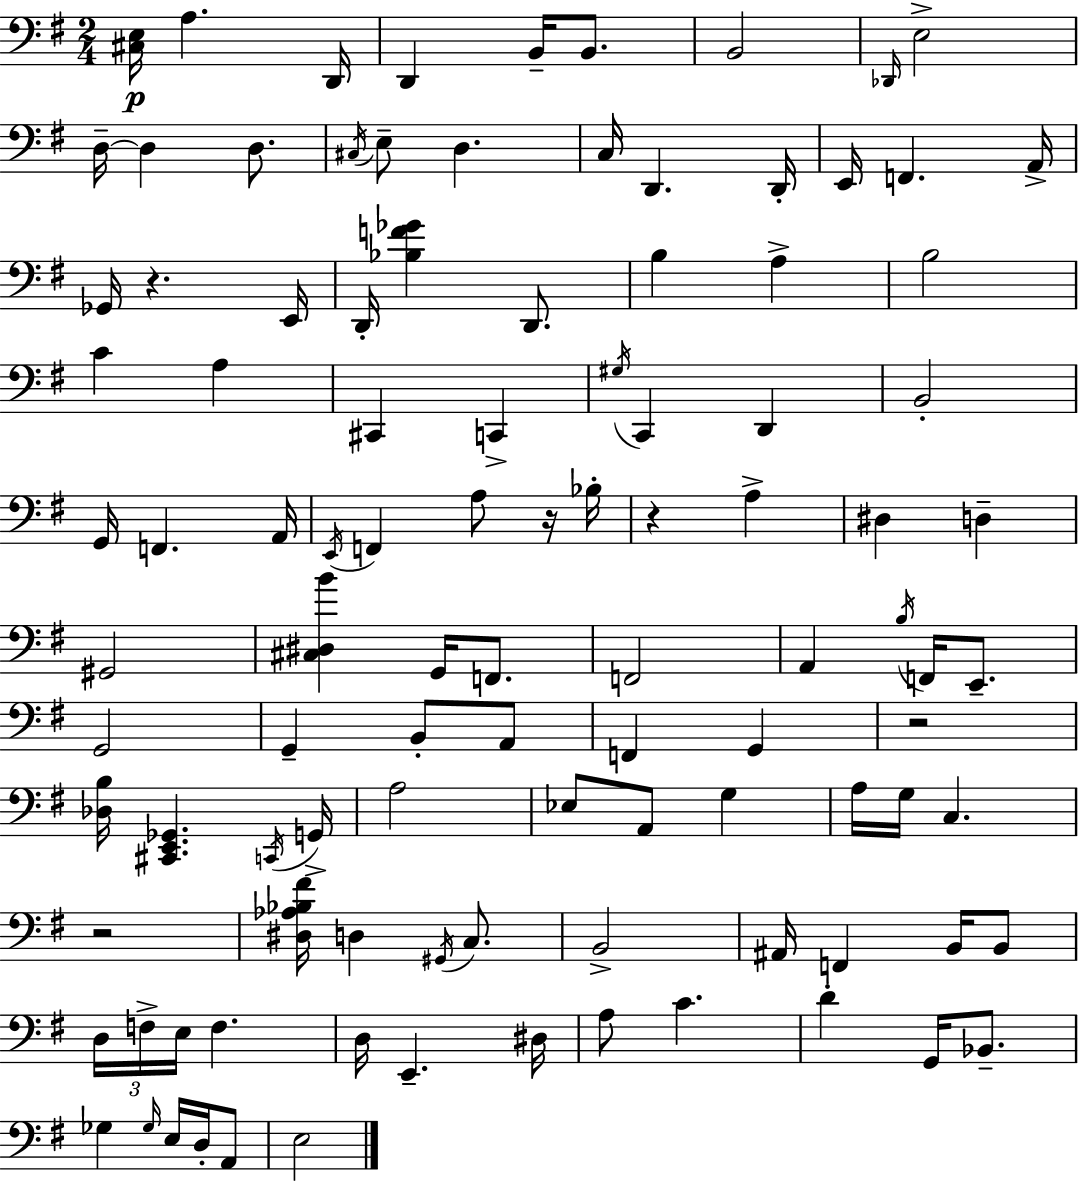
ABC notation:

X:1
T:
M:2/4
L:1/8
K:Em clef=bass
!p![^C,E,]/2 A,3 D,,/2 | D,,2 !tenuto!B,,/2 B,,3/2 | B,,4 | {_D,,/2} !accent!E,4 |
!tenuto!D,/2- D,2 D,3/2 | {/^C,/2} !tenuto!E, D,3 | C,/2 D,,3 .D,,/2 | E,,/2 =F,,3 !accent!A,,/2 |
_G,,/2 z3 E,,/2 | .D,,/2 [_B,=F_G]2 D,,3/2 | B,2 !accent!A,2 | B,4 |
C2 A,2 | ^C,,2 !accent!=C,,2 | {/^G,/2} C,,2 D,,2 | .B,,4 |
G,,/2 =F,,3 A,,/2 | {/E,,/2} =F,,2 A, z/2 ._B,/2 | z2 !accent!A,2 | ^D,2 !tenuto!=D,2 |
^G,,4 | [^C,^D,B]2 G,,/2 =F,,3/2 | =F,,4 | A,,2 {/B,/2} =F,,/2 !tenuto!E,,3/2 |
G,,4 | !tenuto!G,,2 .B,, A,, | =F,,2 G,,2 | z4 |
[_D,B,]/2 [^C,,E,,_G,,]3 {/=C,,/2} !accent!=G,,/2 | A,4 | _E, A,, G,2 | A,/2 G,/2 C,3 |
z4 | [^D,_A,_B,F]/2 =D,2 {/^G,,/2} C,3/2 | !accent!B,,4 | ^A,,/2 =F,,2 B,,/2 B,, |
(3D,/2 !accent!=F,/2 E,/2 =F,3 | D,/2 !tenuto!E,,3 ^D,/2 | A, C3 | .D2 G,,/2 !tenuto!_B,,3/2 |
_G,2 {_G,/2} E,/2 .D,/2 A,, | E,4 |]